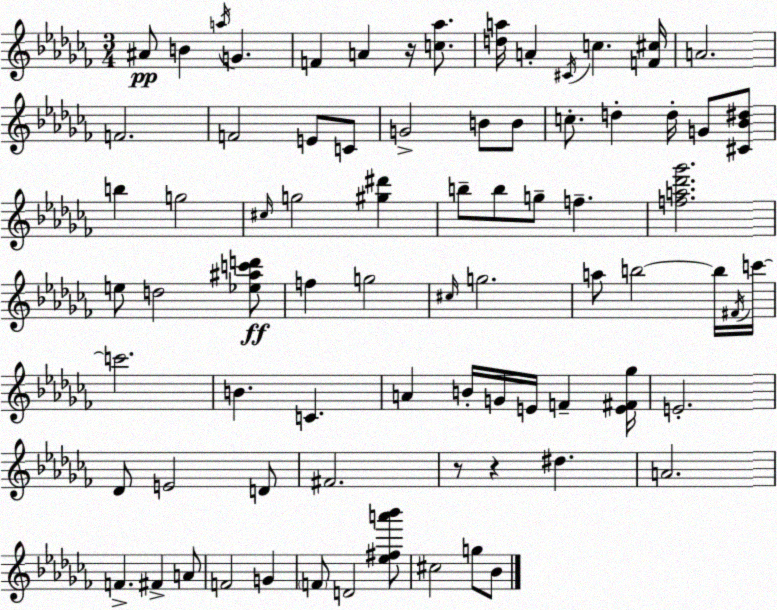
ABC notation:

X:1
T:
M:3/4
L:1/8
K:Abm
!pp!^A =B2 {/=a/2} =G3 | =F2 =A2 z/2 [=c_a]3/2 | [=d=a]/2 .=A2 {/^C/2} =c3 [=F^c]/2 | =A6 |
=F6 | =F4 =E =C | !accent!=G4 =B =B | .=c3/2 .=d2 .=d/2 =G [^CB^d] |
=b2 =g4 | {^c/2} =g4 [^g^d']2 | !tenuto!=b =b !tenuto!=g !tenuto!=f3 | [=f=ad'g']6 |
=e =d4 !ff![_e^a=c'=d'] | =f2 =g4 | {^c/2} =g6 | =a =b4- =b/2 {/^F/2} =c'/2- |
=c'6 | =B3 =C3 | =A2 .=B/2 =G/2 =E/2 !tenuto!=F2 [=E^F_g]/2 | .=E6 |
D =E4 =D | ^F6 | z z2 ^d3 | =A6 |
!accent!=F3 !accent!^F2 =A | =F4 =G2 | =F =D4 [e^f=a'b'] | ^c4 =g B |]